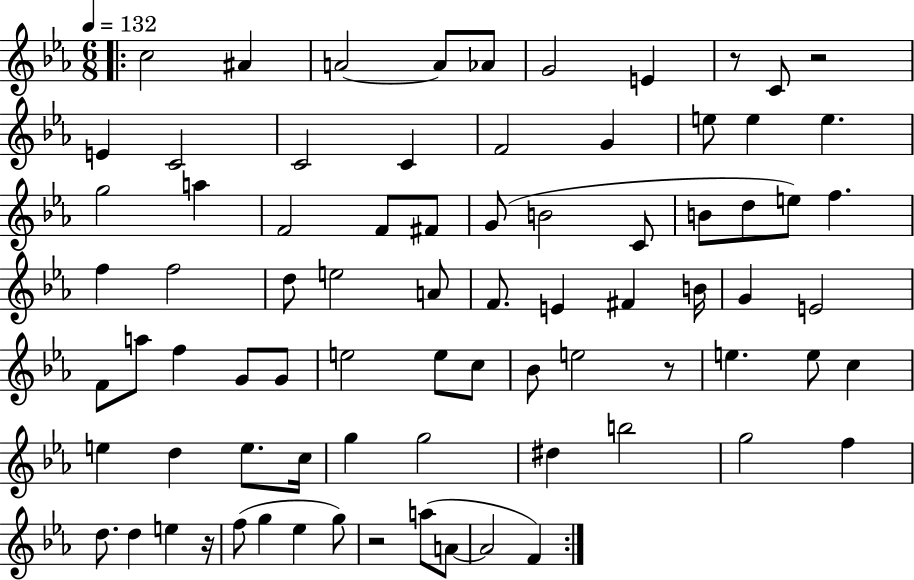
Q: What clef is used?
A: treble